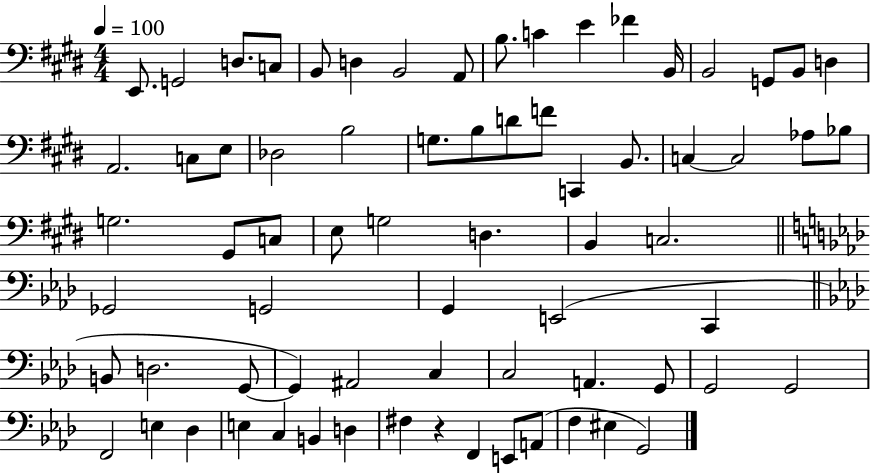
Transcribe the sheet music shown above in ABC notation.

X:1
T:
M:4/4
L:1/8
Q:1/4=100
K:E clef=bass
E,,3/2 =G,,4 =D,3/2 =C, | B,, =D,2 B,,4 A,, | B,3/2 =C2 E2 _F2 B,,/2 | B,,4 =G,, B,, =D,2 |
A,,6 =C, E, | _D,4 B,4 | =G,3/2 B, =D =F =C,,2 B,,3/2 | =C,2- =C,4 _A, _B, |
=G,6 ^G,, =C, | E, =G,4 =D,3 | B,,2 =C,6 ||
K:Ab clef=bass
_G,,4 =G,,4 | G,,2 (=E,,4 C,,2 ||
K:Fm clef=bass
=B,, =D,6 G,,- | G,,2) ^A,,4 C,2 | C,4 =A,,3 G,, | G,,4 G,,4 |
F,,4 =E,2 D,2 | =E,2 C,2 =B,,2 =D,2 | ^F,2 z2 =F,,2 =E,, (=A,, | F,2 ^E,2 G,,4) |]